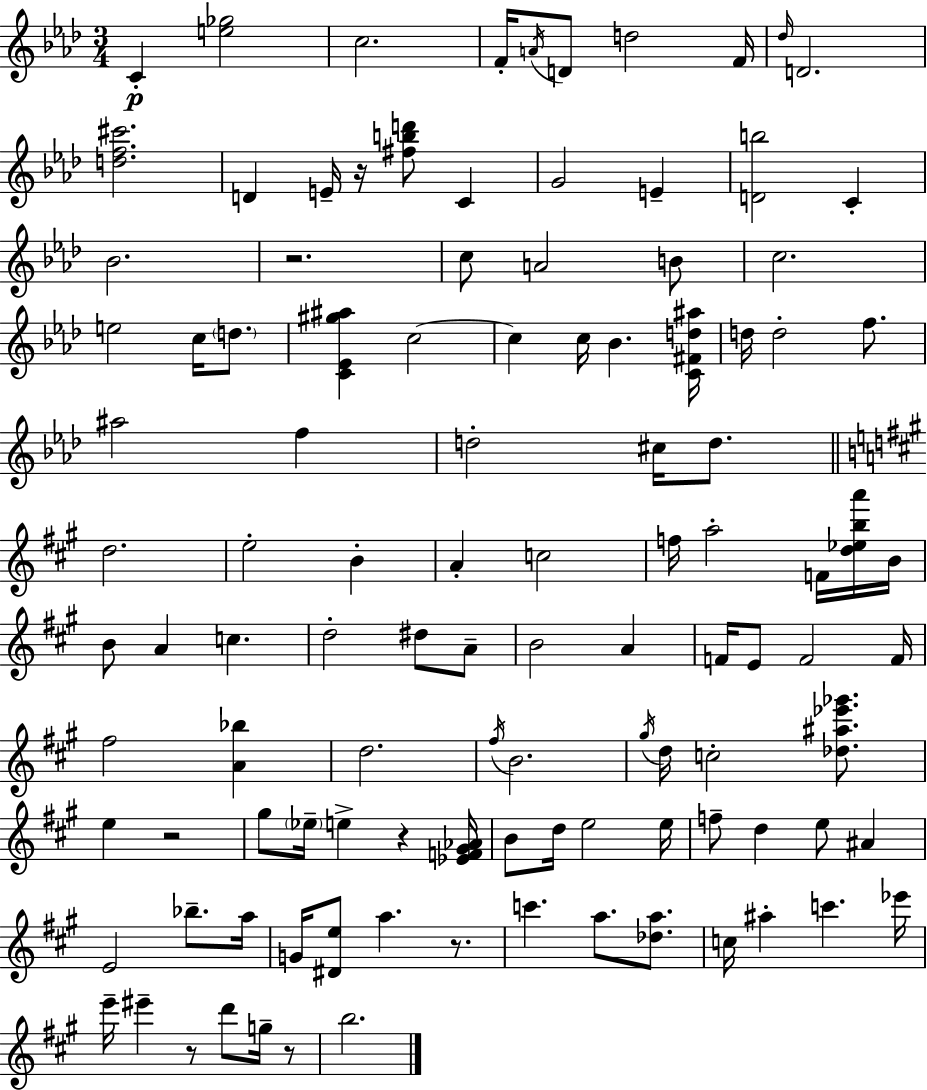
X:1
T:
M:3/4
L:1/8
K:Fm
!p!.C2 [=e_g]4 | c6 | .F/2 {/=A/2} =D =d4 F/2 | {d/2} =D6 |
[=df^c']6 | =D2 !tenuto!=E/2 z/2 [^f=b=d'] C2 | G4 !tenuto!=E2 | [=D=b]4 .C2 |
B6 | z6 | c =A4 =B | c6 |
=e4 c/2 =d3/2 | [CE^g^a]2 c4- | c2 c/2 B3 [C^F=d^a]/2 | =d/2 .=d4 f3/2 |
^a4 f2 | .=d4 ^c/2 =d3/2 ||
K:A
d6 | .e4 .B2 | .A2 =c4 | =f/2 .a4 =F/2 [d_eba']/2 B/2 |
B A2 =c3 | .d4 ^d !tenuto!A | B4 A2 | =F/2 E =F4 =F/2 |
f4 [A_b]2 | d6 | {/f/2} B6 | {/g/2} d/2 .=c4 [_d^a_e'_g']3/2 |
e2 z4 | g !tenuto!_e/2 !accent!=e2 z2 [_E=FG_A]/2 | B d/2 e4 e/2 | !tenuto!=f d2 e ^A2 |
E4 !tenuto!_b3/2 a/2 | =G/2 [^De] a3 z3/2 | =c'3 a3/2 [_da]3/2 | =c/2 .^a2 =c'3 _e'/2 |
!tenuto!e'/2 !tenuto!^e'2 z d' !tenuto!=g/2 z | b6 |]